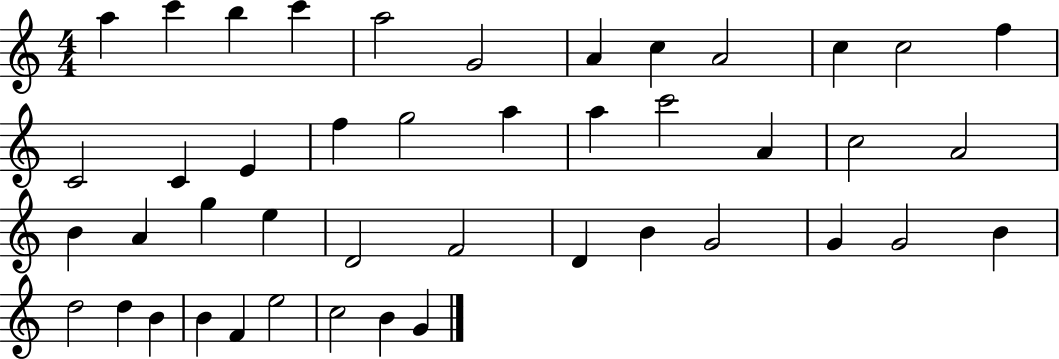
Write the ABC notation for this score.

X:1
T:
M:4/4
L:1/8
K:C
a2 c'2 b2 c'2 | a4 G4 | A2 c2 A4 | c2 c4 f2 |
C4 C2 E2 | f2 g4 a2 | a2 c'4 A2 | c4 A4 |
B2 A2 g2 e2 | D4 F4 | D2 B2 G4 | G2 G4 B2 |
d4 d2 B2 | B2 F2 e4 | c4 B2 G2 |]